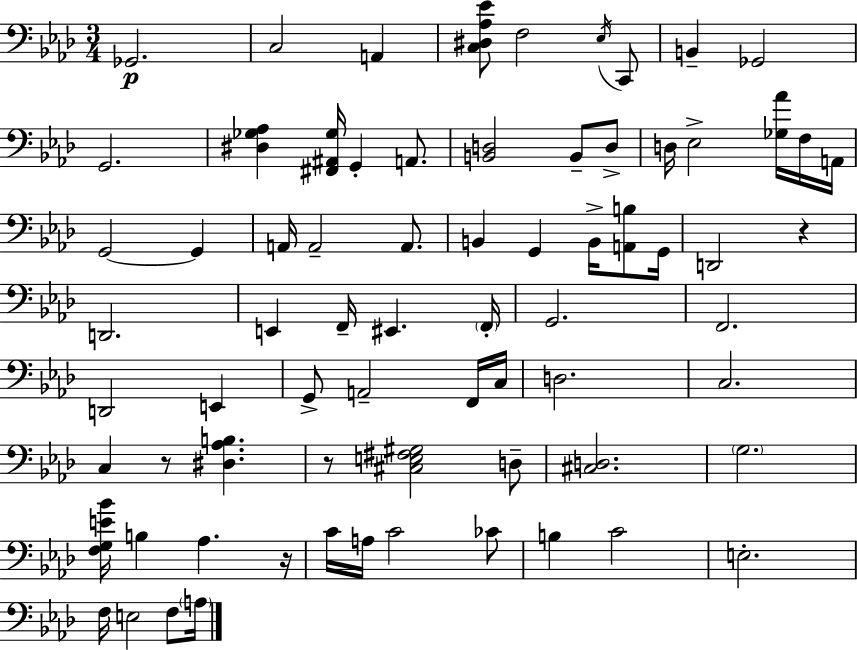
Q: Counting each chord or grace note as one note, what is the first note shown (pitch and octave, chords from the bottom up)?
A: Gb2